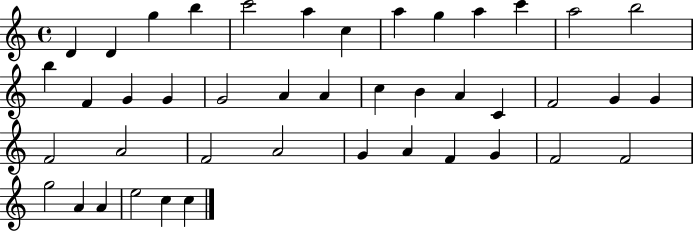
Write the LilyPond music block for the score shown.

{
  \clef treble
  \time 4/4
  \defaultTimeSignature
  \key c \major
  d'4 d'4 g''4 b''4 | c'''2 a''4 c''4 | a''4 g''4 a''4 c'''4 | a''2 b''2 | \break b''4 f'4 g'4 g'4 | g'2 a'4 a'4 | c''4 b'4 a'4 c'4 | f'2 g'4 g'4 | \break f'2 a'2 | f'2 a'2 | g'4 a'4 f'4 g'4 | f'2 f'2 | \break g''2 a'4 a'4 | e''2 c''4 c''4 | \bar "|."
}